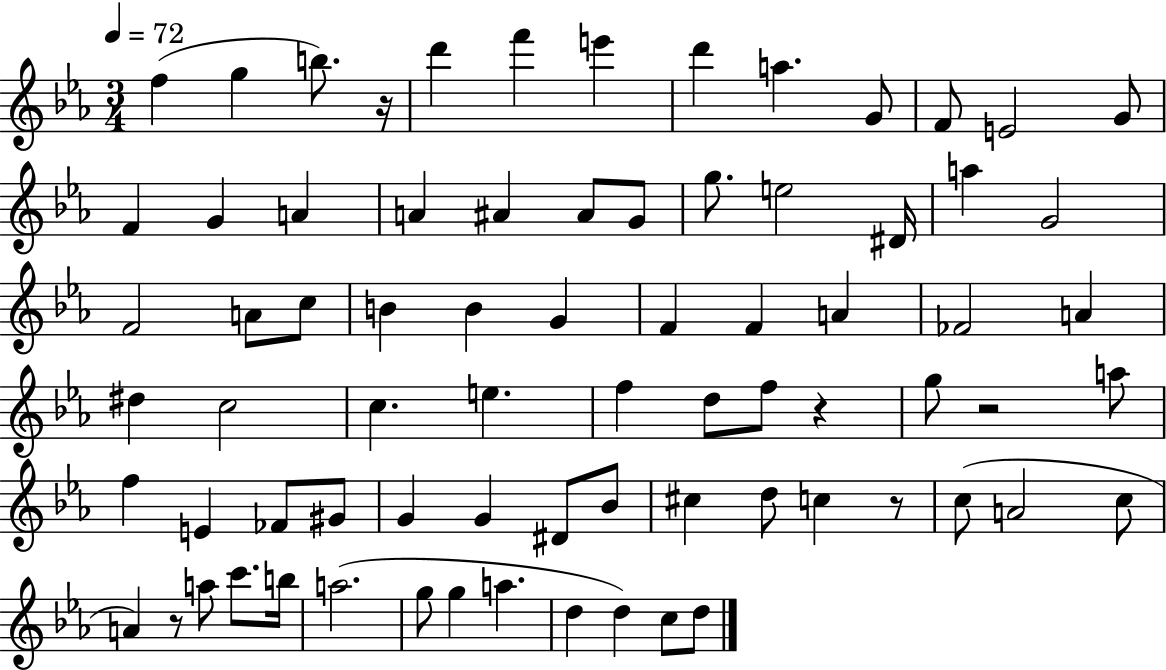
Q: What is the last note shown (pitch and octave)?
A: D5